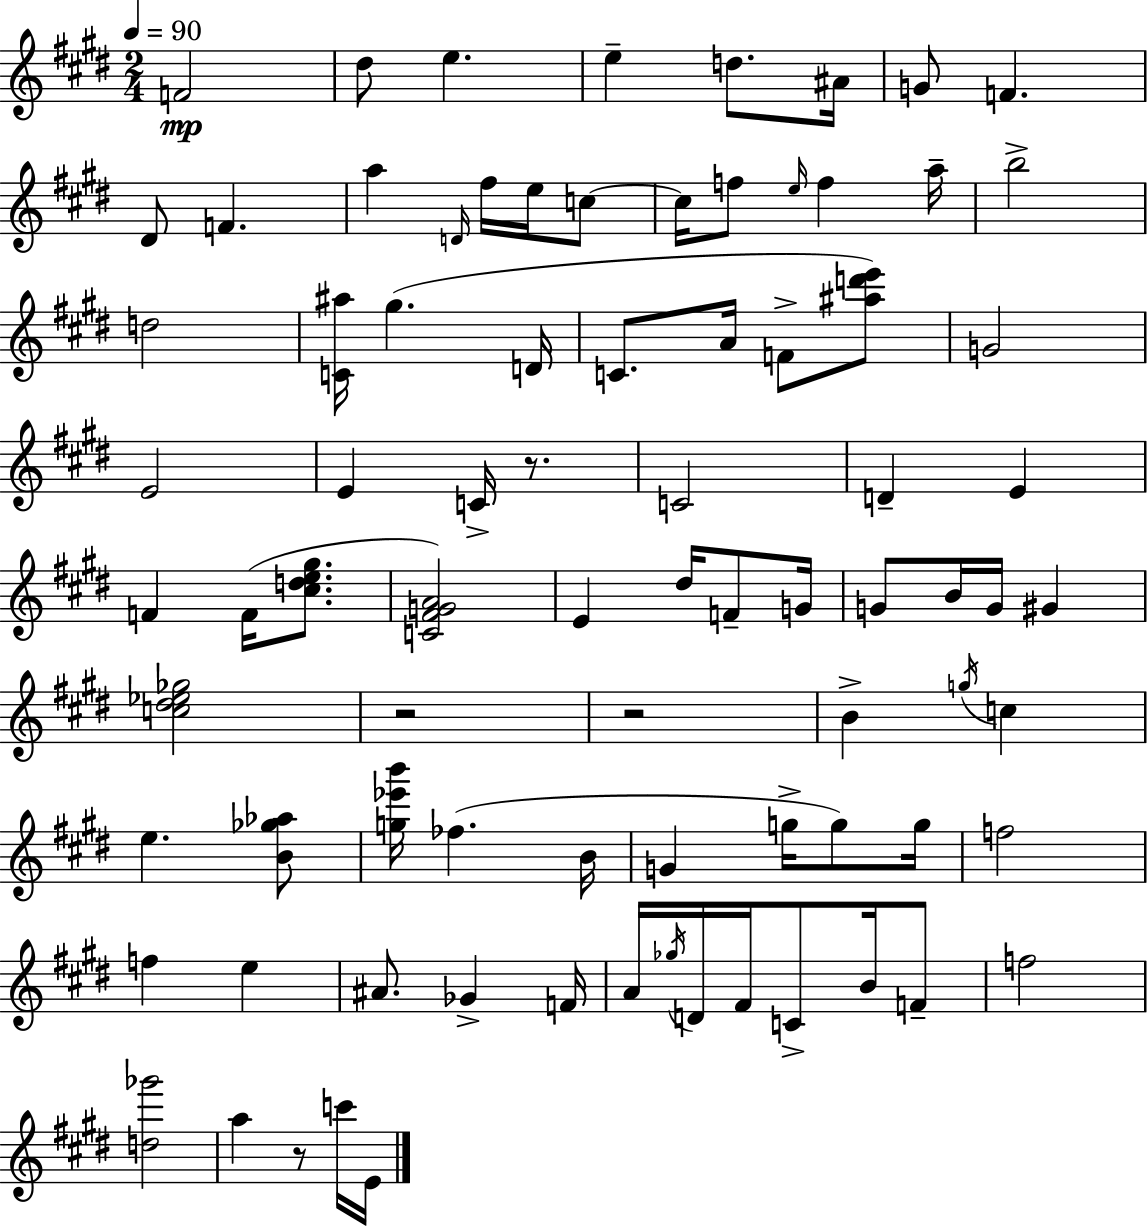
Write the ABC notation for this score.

X:1
T:
M:2/4
L:1/8
Q:1/4=90
K:E
!mp!=F4 | d e3 | !tenuto!e2 =d3/2 ^A/2 | =G =F3 |
D =F3 | a2 {=D/2} f/2 e/2 =c- | =c/2 =f {e/2} =f2 !tenuto!a/2 | !accent!b4 |
=d4 | [=C^a]/2 (g3 =D/2 | =C3/2 A/2 !accent!=F [^a=d'e']) | =G4 |
E4 | E2 !accent!=C/2 z3/2 | =C4 | !tenuto!=D2 E2 |
=F2 (=F/2 [c=deg]3/2 | [=CF=GA]4) | E2 d/2 !tenuto!=F =G/2 | =G B/2 =G/2 ^G2 |
[=cd_e_g]4 | z4 | z4 | !accent!B2 {/=g/2} =c2 |
e3 [B_g_a] | [=g_e'b']/2 (_f3 B/2 | =G2 !accent!=g/2 =g) =g/2 | =f4 |
=f2 e2 | ^A3/2 !accent!_G2 =F/2 | A/2 {/_g/2} =D/2 F/2 !accent!=C B/2 !tenuto!=F | =f4 |
[=d_g']4 | a2 z =c'/2 E/2 |]